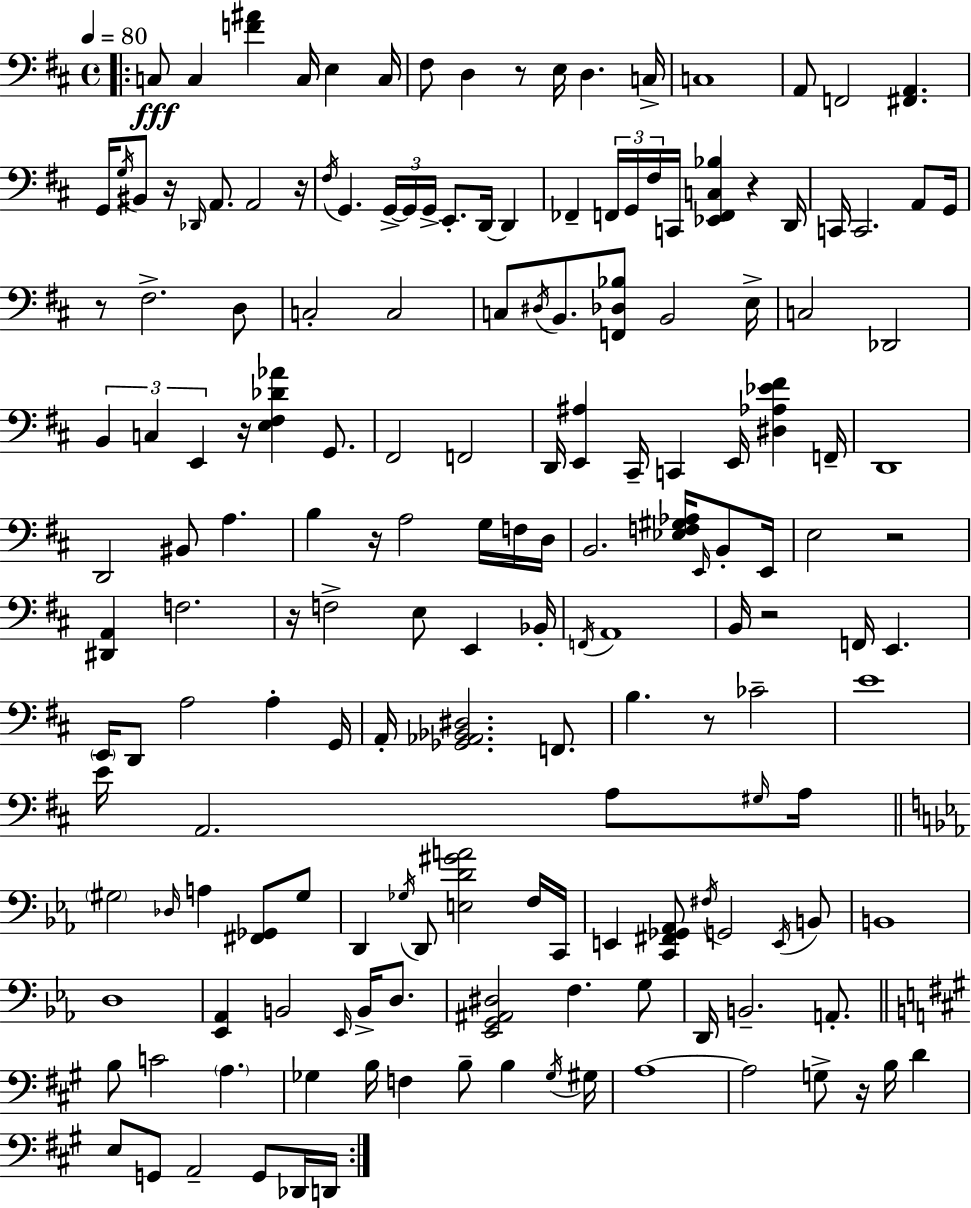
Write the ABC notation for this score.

X:1
T:
M:C
L:1/8
Q:1/4=80
K:D clef=bass
|: !fff!=C, =C,2 [=F^A]2 =C,/2 E,2 =C,/2 | F, D,2 z E,/2 D,3 !accent!=C,/2 | =C,8 | A,, =F,,4 [^F,,A,,]3 |
G,,/2 {/G,/2} ^B,, z/2 {_D,,/2} A,,3/2 A,,4 z/2 | {/F,/2} G,,3 (3!accent!G,,/2- G,,/2 !accent!G,,/2 .E,,3/2 D,,/2- D,,2 | !tenuto!_F,,2 (3=F,,/2 G,,/2 ^F,/2 =C,,/2 [_E,,=F,,=C,_B,]2 z2 D,,/2 | =C,,/2 =C,,6 A,, G,,/2 |
z !accent!F,6 D, | .=C,4 =C,4 | =C, {/^D,/2} B,,3/2 [=F,,_D,_B,] =B,,4 !accent!E,/2 | =C,4 _D,,4 |
(3B,,2 =C,2 E,,2 z/2 [E,F,_D_A]2 G,,3/2 | F,,4 =F,,4 | D,,/2 [E,,^A,]2 !tenuto!C,,/2 =C,,2 E,,/2 [^D,_A,_EF]2 !tenuto!=F,,/2 | D,,8 |
D,,4 ^B,, A,3 | B,2 z/2 A,4 G,/2 =F,/2 D,/2 | B,,6 [_E,=F,^G,_A,]/2 {=E,,/2} .B,, =E,,/2 | E,4 z4 |
[^D,,A,,]2 =F,6 | z/2 !accent!=F,4 E, E,,2 ._B,,/2 | {/=F,,/2} A,,8 | B,,/2 z4 =F,,/2 E,,3 |
E,,/2 D,, A,4 .A,2 G,,/2 | .A,,/2 [_G,,_A,,_B,,^D,]6 =F,,3/2 | B,3 z !tenuto!_C4 | E8 |
E/2 A,,6 A, {^G,/2} A,/2 ||
K:Eb clef=bass
^G,4 {_D,/2} =A,2 [^F,,_G,,] ^G, | D,,2 {/_G,/2} D,, [=E,D^G=A]4 F,/2 C,,/2 | =E,,2 [C,,^F,,_G,,A,,] {/^F,/2} =G,,4 {/=E,,/2} =B,, | =B,,8 |
D,8 | [E,,A,,]2 =B,,4 {E,,/2} !accent!=B,,/2 D,3/2 | [E,,G,,^A,,^D,]4 F,3 G, | D,,/2 !tenuto!=B,,6 .=A,,3/2 ||
K:A clef=bass
B, =C4 A,3 | _G,2 B,/2 =F,2 !tenuto!B, B,2 {/_G,/2} ^G,/2 | A,8- | A,4 !accent!=G, z/2 B,/2 D2 |
E, =G,, !tenuto!A,,4 =G,, _D,,/2 =D,,/2 :|